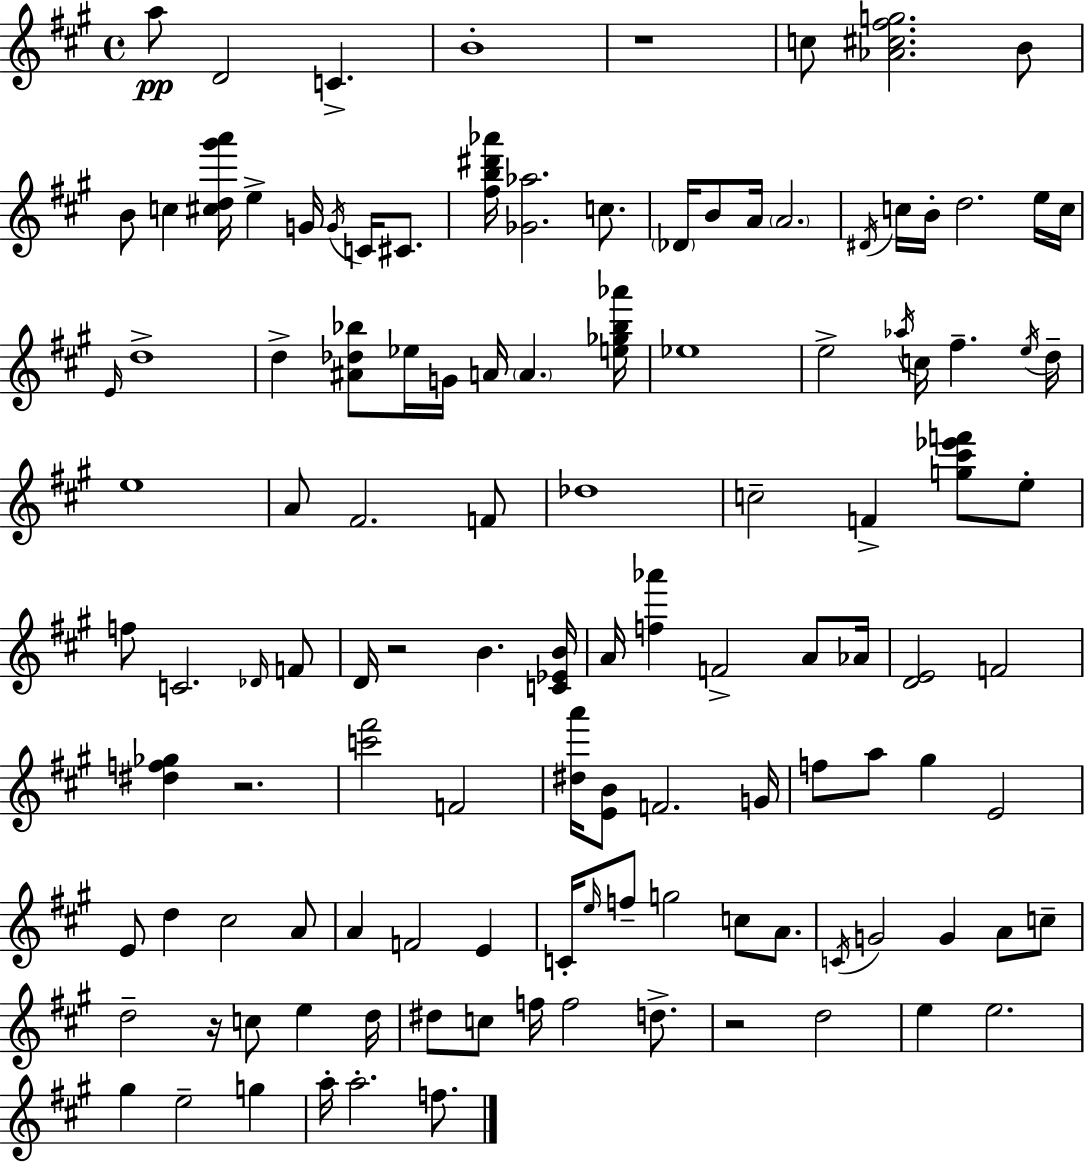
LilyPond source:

{
  \clef treble
  \time 4/4
  \defaultTimeSignature
  \key a \major
  a''8\pp d'2 c'4.-> | b'1-. | r1 | c''8 <aes' cis'' fis'' g''>2. b'8 | \break b'8 c''4 <cis'' d'' gis''' a'''>16 e''4-> g'16 \acciaccatura { g'16 } c'16 cis'8. | <fis'' b'' dis''' aes'''>16 <ges' aes''>2. c''8. | \parenthesize des'16 b'8 a'16 \parenthesize a'2. | \acciaccatura { dis'16 } c''16 b'16-. d''2. e''16 c''16 | \break \grace { e'16 } d''1-> | d''4-> <ais' des'' bes''>8 ees''16 g'16 a'16 \parenthesize a'4. <e'' ges'' bes'' aes'''>16 | ees''1 | e''2-> \acciaccatura { aes''16 } c''16 fis''4.-- \acciaccatura { e''16 } d''16-- | \break e''1 | a'8 fis'2. f'8 | des''1 | c''2-- f'4-> <g'' cis''' ees''' f'''>8 e''8-. | \break f''8 c'2. \grace { des'16 } f'8 | d'16 r2 b'4. <c' ees' b'>16 | a'16 <f'' aes'''>4 f'2-> a'8 aes'16 | <d' e'>2 f'2 | \break <dis'' f'' ges''>4 r2. | <c''' fis'''>2 f'2 | <dis'' a'''>16 <e' b'>8 f'2. g'16 | f''8 a''8 gis''4 e'2 | \break e'8 d''4 cis''2 a'8 | a'4 f'2 e'4 | c'16-. \grace { e''16 } f''8-- g''2 c''8 a'8. | \acciaccatura { c'16 } g'2 g'4 a'8 c''8-- | \break d''2-- r16 c''8 e''4 d''16 | dis''8 c''8 f''16 f''2 d''8.-> | r2 d''2 | e''4 e''2. | \break gis''4 e''2-- g''4 | a''16-. a''2.-. f''8. | \bar "|."
}